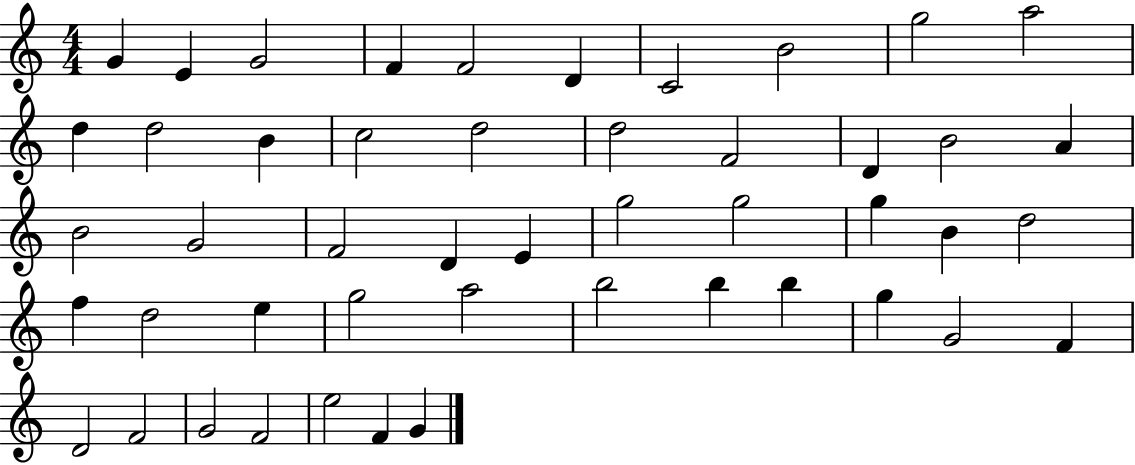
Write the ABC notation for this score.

X:1
T:
M:4/4
L:1/8
K:C
G2 E2 G4 | F2 F4 D2 | C4 B4 | g4 a4 |
d2 d4 B2 | c4 d4 | d4 F4 | D2 B4 A2 |
B4 G4 | F4 D2 E2 | g4 g4 | g2 B2 d4 |
f2 d4 e2 | g4 a4 | b4 b2 b2 | g2 G4 F2 |
D4 F4 | G4 F4 | e4 F2 G2 |]